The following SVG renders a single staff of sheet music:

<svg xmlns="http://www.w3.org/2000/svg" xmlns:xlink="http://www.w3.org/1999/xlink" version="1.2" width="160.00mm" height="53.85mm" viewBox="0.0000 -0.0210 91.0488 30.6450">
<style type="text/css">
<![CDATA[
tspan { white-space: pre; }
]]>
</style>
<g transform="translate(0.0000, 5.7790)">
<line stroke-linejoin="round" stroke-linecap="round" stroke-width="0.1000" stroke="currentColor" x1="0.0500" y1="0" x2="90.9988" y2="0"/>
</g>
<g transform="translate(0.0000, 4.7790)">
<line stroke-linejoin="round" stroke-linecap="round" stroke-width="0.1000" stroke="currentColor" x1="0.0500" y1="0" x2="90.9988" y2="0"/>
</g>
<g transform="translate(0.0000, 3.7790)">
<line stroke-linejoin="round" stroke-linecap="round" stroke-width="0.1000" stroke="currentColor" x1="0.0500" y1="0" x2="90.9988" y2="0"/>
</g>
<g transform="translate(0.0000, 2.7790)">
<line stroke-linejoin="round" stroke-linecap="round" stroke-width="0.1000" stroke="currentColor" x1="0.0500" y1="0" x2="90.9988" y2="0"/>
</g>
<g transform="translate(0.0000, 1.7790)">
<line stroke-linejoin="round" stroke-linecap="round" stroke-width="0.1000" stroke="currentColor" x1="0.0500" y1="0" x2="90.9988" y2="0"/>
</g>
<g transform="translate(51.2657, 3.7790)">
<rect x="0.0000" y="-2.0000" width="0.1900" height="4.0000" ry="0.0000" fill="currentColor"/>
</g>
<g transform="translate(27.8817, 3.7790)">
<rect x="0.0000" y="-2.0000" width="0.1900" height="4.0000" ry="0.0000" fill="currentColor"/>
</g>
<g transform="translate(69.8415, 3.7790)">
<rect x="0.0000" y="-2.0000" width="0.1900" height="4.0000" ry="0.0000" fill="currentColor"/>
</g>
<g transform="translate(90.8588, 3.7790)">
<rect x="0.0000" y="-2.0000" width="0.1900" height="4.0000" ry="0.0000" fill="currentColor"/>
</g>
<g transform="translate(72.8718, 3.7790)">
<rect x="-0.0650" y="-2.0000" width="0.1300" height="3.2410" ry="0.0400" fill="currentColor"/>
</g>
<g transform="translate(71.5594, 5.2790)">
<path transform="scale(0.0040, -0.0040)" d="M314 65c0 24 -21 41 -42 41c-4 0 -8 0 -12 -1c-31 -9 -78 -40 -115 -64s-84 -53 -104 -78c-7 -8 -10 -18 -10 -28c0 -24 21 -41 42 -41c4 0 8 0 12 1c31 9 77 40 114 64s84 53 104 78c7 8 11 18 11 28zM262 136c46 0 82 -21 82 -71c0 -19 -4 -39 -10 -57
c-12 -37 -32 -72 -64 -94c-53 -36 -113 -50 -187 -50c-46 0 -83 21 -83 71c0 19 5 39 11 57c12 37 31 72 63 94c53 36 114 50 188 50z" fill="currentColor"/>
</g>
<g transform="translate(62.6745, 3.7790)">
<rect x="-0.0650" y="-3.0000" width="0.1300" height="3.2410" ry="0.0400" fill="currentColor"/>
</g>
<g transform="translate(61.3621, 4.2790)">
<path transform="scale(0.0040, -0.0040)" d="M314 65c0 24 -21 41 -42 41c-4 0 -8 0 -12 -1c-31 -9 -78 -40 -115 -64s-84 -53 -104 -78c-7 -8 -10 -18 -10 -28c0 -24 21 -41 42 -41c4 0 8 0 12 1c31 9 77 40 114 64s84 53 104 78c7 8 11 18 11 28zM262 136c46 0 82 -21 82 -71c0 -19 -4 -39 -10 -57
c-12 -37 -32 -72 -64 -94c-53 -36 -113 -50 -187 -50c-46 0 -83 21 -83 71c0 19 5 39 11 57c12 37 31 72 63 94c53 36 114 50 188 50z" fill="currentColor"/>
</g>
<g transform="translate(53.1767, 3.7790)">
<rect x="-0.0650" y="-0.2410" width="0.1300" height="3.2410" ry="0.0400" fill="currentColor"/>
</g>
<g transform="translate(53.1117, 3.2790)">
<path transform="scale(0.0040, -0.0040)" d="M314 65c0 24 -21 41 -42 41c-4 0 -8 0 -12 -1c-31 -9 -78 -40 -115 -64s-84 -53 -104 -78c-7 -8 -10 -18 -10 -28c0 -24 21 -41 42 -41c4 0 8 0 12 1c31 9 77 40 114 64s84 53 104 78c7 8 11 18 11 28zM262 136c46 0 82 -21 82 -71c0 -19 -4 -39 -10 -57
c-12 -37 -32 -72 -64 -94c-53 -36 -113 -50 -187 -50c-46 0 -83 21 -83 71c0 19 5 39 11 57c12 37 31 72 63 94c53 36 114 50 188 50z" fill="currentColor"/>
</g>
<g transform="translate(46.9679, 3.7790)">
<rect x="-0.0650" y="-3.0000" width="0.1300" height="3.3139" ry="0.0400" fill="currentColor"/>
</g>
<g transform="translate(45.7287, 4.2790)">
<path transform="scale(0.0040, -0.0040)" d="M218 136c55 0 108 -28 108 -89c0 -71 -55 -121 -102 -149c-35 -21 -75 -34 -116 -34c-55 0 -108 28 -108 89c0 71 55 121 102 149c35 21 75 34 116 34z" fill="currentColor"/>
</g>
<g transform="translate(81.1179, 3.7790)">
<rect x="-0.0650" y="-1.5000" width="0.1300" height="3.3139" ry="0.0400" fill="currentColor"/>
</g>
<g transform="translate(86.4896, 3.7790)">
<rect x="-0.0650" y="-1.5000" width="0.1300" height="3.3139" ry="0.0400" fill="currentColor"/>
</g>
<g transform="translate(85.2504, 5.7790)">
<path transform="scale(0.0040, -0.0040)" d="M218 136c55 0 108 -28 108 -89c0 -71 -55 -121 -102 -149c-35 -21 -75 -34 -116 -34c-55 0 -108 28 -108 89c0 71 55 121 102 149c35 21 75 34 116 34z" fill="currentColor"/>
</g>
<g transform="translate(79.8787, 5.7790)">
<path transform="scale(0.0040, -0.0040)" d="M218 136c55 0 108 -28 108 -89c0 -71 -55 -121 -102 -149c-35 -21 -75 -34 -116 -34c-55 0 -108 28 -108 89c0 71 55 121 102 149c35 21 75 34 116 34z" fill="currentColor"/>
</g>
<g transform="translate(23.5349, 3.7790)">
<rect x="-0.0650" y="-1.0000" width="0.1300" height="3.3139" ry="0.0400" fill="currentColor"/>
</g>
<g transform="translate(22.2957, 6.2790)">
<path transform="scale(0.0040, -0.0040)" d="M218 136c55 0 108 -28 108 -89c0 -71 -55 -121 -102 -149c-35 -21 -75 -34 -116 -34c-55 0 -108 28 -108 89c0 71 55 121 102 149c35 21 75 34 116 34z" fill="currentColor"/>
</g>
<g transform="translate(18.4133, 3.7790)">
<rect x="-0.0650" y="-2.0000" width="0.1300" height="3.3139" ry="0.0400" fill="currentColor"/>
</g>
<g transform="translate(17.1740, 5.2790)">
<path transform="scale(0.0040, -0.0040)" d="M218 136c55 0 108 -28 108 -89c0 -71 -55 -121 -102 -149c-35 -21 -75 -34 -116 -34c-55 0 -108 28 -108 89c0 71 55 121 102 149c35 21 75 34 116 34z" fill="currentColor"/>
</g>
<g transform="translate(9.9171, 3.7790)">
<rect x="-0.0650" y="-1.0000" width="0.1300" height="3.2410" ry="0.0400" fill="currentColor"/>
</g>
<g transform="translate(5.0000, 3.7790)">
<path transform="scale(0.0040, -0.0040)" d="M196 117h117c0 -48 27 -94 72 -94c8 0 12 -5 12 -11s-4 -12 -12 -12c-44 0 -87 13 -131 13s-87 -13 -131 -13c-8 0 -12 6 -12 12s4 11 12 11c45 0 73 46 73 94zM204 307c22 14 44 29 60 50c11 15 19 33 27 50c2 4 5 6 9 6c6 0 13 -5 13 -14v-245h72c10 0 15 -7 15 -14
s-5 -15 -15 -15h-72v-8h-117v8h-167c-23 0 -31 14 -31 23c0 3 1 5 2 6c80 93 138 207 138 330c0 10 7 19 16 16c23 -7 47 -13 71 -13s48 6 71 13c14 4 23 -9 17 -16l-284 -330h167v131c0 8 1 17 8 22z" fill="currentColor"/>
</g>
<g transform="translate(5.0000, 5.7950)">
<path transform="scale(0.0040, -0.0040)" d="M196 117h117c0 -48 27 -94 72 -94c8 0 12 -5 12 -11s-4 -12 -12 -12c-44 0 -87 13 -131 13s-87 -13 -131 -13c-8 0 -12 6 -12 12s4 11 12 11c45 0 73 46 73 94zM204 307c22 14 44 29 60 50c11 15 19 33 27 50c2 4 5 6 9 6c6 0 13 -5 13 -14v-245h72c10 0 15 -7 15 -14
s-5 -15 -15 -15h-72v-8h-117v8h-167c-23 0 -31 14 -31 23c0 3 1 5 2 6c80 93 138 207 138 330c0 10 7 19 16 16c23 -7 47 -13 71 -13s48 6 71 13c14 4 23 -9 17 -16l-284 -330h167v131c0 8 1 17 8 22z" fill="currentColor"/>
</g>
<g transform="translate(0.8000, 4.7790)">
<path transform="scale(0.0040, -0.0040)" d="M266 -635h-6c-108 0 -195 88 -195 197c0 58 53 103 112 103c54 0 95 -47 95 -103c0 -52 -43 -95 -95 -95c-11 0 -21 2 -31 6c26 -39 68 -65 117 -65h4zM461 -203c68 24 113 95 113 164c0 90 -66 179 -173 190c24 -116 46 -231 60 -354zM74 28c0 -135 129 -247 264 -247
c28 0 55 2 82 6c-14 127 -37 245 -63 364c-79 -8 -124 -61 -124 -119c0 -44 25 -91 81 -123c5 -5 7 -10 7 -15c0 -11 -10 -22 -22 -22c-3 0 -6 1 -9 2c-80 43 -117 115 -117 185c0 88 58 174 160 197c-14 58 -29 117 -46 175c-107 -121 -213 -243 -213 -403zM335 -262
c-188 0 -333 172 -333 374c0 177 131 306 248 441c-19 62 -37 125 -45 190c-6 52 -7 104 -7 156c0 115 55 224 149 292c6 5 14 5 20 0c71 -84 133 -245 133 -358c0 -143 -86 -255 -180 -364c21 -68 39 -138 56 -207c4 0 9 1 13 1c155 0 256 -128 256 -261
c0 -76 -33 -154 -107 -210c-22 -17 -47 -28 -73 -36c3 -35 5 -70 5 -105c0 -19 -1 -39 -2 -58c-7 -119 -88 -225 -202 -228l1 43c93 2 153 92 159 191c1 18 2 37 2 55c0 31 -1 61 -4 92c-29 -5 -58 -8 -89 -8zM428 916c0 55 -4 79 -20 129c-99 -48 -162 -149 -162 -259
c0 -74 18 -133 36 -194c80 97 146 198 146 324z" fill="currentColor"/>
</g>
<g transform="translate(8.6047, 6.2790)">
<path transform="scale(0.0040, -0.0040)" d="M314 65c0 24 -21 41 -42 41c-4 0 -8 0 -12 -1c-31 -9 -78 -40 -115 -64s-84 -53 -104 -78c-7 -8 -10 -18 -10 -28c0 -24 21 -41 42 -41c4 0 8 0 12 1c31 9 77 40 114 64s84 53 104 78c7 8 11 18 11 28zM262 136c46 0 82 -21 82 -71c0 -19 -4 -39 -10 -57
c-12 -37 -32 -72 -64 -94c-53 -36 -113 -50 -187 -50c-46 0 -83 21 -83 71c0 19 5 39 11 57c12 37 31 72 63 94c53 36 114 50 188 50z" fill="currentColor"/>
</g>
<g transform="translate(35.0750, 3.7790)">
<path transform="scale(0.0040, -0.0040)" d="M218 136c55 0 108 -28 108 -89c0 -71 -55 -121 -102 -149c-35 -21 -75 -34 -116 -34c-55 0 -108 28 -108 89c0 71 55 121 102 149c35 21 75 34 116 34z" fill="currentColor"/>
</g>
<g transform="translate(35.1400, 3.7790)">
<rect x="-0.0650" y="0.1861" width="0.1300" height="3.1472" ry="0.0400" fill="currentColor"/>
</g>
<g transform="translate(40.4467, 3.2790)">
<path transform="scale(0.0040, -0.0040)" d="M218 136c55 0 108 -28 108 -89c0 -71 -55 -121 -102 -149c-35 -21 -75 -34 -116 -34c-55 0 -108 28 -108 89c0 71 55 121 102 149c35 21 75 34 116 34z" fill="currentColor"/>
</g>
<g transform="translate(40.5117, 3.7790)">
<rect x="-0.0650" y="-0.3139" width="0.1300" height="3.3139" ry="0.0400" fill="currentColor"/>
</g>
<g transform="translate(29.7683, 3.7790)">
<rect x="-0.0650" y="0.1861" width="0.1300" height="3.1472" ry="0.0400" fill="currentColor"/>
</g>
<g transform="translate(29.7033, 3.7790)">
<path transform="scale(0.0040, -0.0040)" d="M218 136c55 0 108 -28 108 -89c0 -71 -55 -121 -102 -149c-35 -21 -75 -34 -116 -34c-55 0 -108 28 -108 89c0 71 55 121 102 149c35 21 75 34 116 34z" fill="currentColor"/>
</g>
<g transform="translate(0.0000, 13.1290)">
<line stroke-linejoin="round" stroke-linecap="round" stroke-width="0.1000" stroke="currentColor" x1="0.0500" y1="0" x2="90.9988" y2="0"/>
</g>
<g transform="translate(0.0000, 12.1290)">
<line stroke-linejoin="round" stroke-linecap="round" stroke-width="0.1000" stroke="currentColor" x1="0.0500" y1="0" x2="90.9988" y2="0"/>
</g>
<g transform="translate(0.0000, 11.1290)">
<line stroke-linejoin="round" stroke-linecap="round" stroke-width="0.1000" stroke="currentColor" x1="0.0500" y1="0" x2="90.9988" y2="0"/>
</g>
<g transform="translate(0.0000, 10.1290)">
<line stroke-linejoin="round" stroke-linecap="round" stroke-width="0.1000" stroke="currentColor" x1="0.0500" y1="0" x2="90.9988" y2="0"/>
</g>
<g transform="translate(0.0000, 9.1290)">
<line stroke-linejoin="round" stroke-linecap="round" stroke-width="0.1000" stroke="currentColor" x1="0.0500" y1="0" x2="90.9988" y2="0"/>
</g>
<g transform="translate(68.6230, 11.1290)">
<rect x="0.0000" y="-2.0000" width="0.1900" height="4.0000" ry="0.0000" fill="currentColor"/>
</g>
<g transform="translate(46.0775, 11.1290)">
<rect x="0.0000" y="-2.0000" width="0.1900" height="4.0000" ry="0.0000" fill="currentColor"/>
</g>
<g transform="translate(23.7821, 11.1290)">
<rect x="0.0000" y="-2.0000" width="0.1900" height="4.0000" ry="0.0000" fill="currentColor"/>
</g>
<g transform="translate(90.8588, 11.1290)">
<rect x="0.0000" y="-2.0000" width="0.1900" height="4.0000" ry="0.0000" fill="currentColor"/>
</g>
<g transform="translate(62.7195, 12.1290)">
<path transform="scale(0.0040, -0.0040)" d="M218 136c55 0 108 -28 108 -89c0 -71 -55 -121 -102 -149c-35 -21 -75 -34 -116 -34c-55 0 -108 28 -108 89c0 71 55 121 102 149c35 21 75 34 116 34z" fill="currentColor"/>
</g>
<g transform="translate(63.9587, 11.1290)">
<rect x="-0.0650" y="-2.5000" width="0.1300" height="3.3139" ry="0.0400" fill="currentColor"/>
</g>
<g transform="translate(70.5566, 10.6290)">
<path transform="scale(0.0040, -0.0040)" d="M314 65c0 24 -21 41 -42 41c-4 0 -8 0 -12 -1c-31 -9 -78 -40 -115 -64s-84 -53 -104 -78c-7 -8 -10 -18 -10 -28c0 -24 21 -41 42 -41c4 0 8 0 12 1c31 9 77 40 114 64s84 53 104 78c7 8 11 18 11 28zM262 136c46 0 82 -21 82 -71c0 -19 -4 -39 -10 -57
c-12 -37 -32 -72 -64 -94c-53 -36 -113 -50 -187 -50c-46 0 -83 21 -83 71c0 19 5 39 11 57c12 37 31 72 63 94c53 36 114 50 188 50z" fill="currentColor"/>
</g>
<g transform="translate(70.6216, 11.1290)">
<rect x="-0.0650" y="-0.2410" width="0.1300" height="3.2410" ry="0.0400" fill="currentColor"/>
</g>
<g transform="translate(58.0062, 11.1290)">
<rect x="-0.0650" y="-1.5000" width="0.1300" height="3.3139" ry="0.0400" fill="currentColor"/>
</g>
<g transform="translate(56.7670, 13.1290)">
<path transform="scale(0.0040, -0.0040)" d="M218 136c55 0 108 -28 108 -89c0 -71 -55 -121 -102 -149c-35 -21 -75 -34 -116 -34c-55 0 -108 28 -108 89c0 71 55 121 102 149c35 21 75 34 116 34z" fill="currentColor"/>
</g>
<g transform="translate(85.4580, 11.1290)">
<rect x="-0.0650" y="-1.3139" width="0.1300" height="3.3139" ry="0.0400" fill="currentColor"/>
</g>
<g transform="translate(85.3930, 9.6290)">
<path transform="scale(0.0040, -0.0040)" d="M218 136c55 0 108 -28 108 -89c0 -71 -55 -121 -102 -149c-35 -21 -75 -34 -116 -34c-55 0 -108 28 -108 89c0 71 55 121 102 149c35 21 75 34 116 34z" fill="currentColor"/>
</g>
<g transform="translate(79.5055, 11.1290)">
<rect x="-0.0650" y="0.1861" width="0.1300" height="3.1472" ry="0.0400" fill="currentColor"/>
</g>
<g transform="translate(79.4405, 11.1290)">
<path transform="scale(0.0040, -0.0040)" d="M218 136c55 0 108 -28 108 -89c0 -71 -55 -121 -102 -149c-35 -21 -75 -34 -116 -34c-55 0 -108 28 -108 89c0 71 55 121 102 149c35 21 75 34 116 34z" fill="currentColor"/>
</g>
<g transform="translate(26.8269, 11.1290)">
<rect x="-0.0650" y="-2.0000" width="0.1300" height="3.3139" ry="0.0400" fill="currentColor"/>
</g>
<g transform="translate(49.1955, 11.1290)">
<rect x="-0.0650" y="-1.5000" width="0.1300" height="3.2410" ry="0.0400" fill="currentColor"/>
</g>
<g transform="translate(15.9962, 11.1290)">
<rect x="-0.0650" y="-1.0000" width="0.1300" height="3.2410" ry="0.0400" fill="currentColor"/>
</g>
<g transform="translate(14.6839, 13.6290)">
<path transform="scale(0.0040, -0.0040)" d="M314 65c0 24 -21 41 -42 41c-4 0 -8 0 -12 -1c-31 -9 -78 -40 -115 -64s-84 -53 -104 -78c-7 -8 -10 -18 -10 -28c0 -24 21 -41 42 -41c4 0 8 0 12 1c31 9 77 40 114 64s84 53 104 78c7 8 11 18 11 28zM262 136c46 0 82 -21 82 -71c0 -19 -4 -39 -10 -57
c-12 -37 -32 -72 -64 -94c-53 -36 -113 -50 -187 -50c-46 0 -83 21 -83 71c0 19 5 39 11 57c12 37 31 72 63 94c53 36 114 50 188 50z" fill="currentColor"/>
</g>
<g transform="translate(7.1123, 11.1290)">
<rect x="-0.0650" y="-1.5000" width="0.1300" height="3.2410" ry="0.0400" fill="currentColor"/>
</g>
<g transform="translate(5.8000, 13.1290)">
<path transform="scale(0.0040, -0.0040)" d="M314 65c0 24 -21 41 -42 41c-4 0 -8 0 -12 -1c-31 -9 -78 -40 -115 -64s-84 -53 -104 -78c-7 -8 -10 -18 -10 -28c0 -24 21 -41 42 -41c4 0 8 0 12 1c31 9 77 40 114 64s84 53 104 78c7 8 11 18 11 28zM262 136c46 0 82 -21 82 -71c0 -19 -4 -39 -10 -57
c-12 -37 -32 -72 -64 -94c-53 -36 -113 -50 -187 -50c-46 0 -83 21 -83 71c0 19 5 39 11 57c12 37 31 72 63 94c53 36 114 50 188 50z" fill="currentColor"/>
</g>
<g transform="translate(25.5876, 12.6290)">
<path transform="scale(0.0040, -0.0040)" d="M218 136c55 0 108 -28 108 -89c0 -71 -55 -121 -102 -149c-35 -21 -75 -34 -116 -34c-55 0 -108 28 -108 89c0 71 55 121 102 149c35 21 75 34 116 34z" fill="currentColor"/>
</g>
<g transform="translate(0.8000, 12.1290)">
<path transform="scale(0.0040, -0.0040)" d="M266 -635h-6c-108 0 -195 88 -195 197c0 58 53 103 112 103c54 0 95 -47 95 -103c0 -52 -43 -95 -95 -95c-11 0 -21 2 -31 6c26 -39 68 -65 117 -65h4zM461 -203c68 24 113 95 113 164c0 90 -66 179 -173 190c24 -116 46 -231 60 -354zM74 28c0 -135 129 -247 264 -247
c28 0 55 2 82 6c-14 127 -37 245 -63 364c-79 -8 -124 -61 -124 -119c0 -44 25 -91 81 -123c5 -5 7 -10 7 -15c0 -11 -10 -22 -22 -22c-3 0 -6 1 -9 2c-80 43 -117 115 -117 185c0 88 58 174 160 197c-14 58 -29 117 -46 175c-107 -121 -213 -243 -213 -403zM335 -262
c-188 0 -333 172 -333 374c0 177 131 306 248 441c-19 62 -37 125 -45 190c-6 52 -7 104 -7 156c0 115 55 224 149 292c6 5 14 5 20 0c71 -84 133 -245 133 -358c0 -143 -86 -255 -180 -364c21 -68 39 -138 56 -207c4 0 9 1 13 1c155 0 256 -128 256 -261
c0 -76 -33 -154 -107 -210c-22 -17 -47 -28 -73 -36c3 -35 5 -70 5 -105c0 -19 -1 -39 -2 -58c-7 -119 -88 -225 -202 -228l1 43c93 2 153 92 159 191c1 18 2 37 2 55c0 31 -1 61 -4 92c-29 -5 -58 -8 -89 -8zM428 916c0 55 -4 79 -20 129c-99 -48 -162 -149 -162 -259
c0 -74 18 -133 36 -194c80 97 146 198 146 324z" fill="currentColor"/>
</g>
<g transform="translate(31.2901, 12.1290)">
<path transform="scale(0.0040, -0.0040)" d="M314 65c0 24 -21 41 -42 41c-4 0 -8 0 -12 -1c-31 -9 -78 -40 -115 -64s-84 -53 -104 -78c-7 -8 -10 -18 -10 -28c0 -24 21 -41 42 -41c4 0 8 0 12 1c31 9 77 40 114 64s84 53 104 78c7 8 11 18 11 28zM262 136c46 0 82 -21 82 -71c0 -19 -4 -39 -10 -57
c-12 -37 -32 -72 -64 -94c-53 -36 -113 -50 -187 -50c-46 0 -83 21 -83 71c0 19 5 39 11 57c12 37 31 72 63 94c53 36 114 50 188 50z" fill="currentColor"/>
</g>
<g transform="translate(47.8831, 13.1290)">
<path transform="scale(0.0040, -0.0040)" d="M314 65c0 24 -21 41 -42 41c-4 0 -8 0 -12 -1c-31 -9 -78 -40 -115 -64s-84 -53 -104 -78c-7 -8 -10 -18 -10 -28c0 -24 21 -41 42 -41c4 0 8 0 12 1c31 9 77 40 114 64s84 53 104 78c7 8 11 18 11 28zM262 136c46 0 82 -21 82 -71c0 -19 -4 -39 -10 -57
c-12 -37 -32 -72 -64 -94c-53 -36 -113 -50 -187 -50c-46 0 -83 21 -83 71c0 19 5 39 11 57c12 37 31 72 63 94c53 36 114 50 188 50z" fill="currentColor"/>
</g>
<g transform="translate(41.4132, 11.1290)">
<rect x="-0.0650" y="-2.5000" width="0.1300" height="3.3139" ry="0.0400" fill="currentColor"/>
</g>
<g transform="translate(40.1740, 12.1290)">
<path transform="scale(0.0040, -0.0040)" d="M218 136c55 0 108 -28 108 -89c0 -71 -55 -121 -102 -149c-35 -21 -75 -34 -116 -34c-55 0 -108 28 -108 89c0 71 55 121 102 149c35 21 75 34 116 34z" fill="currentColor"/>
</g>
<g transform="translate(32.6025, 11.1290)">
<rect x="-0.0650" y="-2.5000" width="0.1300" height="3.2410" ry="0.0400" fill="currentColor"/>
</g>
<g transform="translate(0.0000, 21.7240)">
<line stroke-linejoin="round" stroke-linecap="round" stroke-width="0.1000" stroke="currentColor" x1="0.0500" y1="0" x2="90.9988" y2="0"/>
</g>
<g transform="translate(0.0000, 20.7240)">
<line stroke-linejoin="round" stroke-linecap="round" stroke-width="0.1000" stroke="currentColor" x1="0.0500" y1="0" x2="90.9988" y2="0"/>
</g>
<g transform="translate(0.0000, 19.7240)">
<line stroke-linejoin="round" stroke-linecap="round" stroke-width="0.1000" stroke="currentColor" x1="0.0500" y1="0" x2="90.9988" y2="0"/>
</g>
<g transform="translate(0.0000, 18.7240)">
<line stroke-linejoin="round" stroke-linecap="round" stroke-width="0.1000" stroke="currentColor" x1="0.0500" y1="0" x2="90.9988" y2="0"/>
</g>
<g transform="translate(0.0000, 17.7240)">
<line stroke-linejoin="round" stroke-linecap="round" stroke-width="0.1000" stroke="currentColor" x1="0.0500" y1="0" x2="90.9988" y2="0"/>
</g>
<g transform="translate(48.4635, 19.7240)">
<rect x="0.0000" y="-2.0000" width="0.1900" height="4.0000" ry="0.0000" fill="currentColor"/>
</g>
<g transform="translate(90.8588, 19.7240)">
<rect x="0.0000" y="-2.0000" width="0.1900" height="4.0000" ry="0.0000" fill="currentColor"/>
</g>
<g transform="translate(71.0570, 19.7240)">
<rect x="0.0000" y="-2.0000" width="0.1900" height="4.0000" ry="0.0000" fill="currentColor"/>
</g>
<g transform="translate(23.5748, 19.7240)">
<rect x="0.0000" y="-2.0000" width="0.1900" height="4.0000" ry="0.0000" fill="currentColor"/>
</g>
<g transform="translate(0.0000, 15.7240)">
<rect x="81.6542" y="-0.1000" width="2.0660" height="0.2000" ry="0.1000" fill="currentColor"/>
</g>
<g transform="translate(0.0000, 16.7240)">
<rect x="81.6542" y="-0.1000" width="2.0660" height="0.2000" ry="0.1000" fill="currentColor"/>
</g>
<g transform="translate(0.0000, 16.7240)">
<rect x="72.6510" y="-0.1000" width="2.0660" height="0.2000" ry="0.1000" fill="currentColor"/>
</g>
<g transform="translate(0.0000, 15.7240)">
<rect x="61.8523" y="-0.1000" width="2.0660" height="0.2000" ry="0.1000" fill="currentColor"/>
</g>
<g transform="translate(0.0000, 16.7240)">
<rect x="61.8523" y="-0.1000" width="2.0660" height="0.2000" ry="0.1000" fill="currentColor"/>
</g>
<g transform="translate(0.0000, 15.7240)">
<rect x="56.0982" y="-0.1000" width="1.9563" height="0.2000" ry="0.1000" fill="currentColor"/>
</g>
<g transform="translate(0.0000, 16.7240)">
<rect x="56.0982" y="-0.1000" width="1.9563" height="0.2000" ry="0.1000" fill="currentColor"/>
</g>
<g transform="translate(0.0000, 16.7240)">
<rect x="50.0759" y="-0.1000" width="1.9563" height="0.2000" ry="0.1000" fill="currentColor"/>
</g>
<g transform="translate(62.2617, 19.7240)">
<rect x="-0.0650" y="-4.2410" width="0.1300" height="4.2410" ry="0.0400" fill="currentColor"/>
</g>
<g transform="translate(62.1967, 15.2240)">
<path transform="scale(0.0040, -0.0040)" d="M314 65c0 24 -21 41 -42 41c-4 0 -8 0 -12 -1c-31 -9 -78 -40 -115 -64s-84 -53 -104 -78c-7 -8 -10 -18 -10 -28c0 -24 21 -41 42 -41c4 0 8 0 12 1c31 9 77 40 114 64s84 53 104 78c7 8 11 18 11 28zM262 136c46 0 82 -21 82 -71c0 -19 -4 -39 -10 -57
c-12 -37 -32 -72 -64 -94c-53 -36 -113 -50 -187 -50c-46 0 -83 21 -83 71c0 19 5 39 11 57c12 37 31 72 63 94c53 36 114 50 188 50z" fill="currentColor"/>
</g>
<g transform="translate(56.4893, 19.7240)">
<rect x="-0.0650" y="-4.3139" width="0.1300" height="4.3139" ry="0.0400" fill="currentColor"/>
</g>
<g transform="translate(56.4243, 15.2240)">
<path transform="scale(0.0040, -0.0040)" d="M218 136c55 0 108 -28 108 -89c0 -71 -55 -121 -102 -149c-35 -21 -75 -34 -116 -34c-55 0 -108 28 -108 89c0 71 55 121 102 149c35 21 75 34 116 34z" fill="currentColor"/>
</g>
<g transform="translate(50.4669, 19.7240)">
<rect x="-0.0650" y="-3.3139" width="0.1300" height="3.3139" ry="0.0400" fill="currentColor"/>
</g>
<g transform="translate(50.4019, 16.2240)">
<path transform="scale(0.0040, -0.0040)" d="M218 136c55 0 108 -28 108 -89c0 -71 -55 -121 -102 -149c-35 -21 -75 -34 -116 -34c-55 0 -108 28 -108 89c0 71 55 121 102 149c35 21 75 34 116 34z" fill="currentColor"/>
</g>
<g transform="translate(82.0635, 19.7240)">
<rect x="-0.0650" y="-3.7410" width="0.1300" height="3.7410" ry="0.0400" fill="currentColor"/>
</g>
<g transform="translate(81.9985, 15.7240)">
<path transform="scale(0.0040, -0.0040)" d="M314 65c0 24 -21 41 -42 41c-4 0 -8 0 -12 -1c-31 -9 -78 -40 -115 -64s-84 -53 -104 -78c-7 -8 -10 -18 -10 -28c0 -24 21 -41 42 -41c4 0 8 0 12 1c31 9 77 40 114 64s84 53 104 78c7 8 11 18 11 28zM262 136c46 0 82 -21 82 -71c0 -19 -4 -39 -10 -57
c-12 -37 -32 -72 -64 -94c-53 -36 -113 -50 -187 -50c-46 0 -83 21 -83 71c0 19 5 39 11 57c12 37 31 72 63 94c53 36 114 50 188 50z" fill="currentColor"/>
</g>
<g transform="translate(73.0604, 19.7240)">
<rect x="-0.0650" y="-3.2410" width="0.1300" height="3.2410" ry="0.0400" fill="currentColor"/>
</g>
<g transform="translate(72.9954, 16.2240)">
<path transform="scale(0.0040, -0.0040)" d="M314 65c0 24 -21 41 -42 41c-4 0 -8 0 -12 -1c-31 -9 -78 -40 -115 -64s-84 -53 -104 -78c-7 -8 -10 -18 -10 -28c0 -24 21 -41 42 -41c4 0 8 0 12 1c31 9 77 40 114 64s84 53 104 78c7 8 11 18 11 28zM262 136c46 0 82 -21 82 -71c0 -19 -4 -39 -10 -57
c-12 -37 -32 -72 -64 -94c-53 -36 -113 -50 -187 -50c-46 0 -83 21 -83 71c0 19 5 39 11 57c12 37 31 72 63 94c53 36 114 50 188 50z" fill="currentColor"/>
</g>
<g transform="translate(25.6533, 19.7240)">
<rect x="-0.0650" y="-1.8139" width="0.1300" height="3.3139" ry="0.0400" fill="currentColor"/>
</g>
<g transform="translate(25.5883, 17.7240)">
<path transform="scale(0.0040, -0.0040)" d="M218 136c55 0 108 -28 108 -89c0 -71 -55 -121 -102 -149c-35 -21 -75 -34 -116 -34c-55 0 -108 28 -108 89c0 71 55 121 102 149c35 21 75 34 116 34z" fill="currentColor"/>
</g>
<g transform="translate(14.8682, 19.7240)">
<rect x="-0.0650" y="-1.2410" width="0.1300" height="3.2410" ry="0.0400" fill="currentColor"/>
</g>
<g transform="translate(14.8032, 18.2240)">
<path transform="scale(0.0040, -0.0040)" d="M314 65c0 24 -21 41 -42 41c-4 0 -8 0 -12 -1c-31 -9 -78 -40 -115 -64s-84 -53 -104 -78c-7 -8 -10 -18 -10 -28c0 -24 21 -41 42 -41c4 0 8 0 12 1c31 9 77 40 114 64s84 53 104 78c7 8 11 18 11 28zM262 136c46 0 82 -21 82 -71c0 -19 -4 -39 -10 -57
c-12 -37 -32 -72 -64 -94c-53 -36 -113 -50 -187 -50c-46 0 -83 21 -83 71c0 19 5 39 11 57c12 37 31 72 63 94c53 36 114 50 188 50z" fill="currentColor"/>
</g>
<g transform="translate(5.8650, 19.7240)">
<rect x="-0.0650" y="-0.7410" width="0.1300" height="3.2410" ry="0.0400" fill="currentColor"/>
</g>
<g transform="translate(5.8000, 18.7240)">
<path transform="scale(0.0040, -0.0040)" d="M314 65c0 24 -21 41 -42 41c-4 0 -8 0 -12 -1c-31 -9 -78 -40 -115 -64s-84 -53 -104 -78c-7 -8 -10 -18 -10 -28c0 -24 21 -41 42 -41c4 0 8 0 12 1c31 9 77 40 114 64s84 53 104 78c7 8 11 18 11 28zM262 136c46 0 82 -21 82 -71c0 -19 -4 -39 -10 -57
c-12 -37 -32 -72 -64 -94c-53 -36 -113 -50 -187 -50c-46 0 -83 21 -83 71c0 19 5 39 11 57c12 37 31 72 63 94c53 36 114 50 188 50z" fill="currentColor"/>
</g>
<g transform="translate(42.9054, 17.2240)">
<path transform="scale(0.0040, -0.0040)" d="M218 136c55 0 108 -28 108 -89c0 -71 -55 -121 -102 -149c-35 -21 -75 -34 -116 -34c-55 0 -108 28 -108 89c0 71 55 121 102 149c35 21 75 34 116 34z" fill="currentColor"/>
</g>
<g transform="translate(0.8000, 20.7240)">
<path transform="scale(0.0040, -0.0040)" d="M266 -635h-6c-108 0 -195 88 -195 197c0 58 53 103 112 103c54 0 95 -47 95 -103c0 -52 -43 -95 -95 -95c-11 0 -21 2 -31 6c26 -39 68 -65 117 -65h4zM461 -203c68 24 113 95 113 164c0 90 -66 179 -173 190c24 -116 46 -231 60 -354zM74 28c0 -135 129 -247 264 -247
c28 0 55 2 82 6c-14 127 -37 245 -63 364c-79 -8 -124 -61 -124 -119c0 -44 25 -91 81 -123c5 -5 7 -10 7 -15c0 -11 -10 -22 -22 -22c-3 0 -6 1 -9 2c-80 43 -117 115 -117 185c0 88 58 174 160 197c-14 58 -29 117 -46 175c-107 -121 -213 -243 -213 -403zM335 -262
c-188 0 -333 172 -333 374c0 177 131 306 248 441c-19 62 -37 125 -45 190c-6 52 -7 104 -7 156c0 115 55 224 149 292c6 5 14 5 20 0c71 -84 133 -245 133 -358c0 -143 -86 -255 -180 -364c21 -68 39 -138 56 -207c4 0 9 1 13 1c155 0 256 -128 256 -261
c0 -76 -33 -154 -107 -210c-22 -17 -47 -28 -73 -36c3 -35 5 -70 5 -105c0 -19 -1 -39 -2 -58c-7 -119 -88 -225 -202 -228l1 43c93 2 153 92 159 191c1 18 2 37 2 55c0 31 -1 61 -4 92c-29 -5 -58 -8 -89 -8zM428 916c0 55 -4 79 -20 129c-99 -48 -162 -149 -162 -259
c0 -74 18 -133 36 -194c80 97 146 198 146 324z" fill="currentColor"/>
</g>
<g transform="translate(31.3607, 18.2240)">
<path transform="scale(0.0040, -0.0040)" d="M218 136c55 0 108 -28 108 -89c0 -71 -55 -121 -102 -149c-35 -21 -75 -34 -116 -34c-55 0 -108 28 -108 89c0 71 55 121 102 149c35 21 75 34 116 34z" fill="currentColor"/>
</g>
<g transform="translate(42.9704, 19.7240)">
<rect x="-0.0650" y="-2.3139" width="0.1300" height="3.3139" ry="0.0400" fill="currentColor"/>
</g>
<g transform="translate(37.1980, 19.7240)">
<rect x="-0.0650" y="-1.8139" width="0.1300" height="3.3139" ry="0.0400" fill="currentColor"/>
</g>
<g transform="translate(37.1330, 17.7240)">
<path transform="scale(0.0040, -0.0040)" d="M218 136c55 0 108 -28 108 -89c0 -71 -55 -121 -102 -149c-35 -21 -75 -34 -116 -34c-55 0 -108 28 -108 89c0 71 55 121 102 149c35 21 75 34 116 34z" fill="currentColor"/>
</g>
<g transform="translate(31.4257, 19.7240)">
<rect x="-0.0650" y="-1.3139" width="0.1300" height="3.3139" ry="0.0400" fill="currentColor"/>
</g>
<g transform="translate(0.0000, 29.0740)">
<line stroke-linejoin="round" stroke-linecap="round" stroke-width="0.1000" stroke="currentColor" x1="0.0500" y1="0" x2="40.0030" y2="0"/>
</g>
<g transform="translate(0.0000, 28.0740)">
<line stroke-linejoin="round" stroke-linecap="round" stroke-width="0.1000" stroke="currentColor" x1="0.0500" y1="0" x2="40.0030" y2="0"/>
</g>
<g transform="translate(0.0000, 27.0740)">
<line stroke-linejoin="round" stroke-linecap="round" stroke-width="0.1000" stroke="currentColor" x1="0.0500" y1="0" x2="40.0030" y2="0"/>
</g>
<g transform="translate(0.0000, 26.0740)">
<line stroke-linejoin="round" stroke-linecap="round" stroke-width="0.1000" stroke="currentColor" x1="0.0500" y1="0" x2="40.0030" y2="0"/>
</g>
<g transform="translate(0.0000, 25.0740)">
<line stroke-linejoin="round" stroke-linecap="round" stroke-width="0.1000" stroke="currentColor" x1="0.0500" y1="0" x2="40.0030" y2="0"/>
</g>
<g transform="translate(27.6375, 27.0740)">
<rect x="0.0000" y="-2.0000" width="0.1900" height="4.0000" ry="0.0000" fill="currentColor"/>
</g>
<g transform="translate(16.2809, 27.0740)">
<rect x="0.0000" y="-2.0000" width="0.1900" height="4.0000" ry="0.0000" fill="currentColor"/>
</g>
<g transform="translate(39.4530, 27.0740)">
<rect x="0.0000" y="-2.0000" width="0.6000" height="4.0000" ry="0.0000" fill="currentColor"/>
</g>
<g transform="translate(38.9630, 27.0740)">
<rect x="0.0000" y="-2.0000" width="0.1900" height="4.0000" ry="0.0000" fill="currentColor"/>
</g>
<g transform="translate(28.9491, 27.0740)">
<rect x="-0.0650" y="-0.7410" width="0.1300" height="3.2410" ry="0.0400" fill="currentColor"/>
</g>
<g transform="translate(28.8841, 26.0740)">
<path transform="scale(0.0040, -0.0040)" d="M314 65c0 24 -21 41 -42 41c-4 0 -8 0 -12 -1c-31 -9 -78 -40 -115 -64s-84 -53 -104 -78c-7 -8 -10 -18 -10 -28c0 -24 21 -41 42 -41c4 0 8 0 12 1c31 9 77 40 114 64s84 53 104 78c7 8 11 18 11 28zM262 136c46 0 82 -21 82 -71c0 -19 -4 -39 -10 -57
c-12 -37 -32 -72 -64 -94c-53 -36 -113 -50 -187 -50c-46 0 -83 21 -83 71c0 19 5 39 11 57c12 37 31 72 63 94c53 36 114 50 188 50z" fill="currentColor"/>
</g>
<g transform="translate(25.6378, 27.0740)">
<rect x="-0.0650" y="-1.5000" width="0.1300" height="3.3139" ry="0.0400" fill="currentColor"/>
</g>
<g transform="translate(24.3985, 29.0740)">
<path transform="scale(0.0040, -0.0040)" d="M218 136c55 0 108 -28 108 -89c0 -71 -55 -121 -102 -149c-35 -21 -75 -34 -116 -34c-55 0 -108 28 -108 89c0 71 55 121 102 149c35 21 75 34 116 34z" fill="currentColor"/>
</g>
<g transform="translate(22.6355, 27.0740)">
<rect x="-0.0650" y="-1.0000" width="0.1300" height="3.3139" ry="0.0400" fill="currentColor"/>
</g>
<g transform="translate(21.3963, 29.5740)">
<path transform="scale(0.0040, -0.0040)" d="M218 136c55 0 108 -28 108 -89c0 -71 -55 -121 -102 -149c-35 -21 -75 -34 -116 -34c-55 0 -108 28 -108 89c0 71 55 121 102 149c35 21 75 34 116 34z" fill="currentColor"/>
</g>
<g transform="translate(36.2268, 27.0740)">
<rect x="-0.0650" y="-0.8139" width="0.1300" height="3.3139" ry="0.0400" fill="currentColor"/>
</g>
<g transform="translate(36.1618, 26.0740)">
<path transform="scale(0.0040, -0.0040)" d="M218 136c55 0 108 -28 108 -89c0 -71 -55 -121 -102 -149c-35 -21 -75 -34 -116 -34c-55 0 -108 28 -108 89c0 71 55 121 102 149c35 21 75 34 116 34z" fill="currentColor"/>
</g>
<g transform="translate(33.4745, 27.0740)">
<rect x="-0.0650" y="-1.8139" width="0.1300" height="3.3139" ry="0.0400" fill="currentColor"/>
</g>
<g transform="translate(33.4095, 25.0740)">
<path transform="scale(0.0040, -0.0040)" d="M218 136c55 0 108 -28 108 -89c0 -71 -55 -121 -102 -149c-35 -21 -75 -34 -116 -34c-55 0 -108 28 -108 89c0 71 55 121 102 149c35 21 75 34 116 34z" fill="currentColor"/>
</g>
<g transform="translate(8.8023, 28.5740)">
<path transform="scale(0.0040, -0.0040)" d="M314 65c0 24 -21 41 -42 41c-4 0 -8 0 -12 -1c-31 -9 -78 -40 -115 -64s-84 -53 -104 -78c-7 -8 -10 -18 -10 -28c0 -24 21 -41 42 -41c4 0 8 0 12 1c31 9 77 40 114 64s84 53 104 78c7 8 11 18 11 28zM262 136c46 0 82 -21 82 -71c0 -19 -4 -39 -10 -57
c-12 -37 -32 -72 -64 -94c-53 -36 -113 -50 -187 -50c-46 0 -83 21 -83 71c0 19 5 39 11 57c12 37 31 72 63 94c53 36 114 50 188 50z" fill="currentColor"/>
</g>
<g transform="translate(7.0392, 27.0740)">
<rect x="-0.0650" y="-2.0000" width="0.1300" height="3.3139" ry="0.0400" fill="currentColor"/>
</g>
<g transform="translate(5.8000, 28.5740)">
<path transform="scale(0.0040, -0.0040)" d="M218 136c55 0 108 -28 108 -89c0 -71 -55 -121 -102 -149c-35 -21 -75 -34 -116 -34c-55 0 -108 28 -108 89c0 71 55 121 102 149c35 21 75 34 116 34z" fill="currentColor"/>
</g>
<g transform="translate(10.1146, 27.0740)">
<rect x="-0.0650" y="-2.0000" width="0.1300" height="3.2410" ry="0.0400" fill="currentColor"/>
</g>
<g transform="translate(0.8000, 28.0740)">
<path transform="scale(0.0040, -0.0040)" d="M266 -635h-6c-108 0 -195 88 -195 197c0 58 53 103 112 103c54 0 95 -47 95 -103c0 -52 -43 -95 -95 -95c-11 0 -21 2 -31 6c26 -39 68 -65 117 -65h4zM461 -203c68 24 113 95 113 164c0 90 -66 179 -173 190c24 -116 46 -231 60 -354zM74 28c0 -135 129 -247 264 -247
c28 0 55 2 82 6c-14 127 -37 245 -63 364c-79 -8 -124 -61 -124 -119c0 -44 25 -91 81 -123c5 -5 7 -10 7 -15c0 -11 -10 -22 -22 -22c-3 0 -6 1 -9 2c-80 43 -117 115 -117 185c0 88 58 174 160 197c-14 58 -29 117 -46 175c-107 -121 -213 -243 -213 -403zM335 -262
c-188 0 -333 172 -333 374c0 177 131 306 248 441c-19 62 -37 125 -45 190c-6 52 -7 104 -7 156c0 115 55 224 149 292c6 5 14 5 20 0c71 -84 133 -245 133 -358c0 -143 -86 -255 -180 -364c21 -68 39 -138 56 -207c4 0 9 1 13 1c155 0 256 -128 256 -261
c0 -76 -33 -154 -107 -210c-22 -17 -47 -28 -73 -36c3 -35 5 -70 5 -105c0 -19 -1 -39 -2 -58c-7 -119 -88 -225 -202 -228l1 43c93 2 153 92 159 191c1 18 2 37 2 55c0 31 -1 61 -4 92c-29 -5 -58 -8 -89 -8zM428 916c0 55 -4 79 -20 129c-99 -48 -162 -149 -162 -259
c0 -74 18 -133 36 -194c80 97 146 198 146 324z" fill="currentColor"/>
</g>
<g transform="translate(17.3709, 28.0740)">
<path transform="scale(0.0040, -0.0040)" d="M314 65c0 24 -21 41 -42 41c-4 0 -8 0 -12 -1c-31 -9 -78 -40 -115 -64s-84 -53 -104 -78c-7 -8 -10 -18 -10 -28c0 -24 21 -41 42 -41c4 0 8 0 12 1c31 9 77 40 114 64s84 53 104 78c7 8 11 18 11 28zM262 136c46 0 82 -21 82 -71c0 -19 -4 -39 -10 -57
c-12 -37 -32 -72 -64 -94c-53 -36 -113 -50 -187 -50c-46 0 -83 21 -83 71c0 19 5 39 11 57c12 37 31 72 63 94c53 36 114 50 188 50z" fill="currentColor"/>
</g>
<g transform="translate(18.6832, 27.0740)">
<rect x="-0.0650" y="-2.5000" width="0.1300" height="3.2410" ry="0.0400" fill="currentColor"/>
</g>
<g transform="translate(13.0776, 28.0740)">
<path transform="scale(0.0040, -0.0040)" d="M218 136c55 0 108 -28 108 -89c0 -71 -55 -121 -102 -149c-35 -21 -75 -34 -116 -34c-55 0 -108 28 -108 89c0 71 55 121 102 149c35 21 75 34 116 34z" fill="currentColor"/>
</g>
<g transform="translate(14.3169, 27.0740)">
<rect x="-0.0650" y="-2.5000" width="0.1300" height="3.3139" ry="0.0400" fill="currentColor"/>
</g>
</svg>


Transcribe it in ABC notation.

X:1
T:
M:4/4
L:1/8
K:C
D4 F2 D2 | B2 B2 c2 A2 | c4 A4 | F4 E2 E2 |
E4 D4 | F2 G4 G2 | E4 E2 G2 | c4 B2 e2 |
d4 e4 | f2 e2 f2 g2 | b2 d'2 d'4 | b4 c'4 |
F2 F4 G2 | G4 D2 E2 | d4 f2 d2 |]